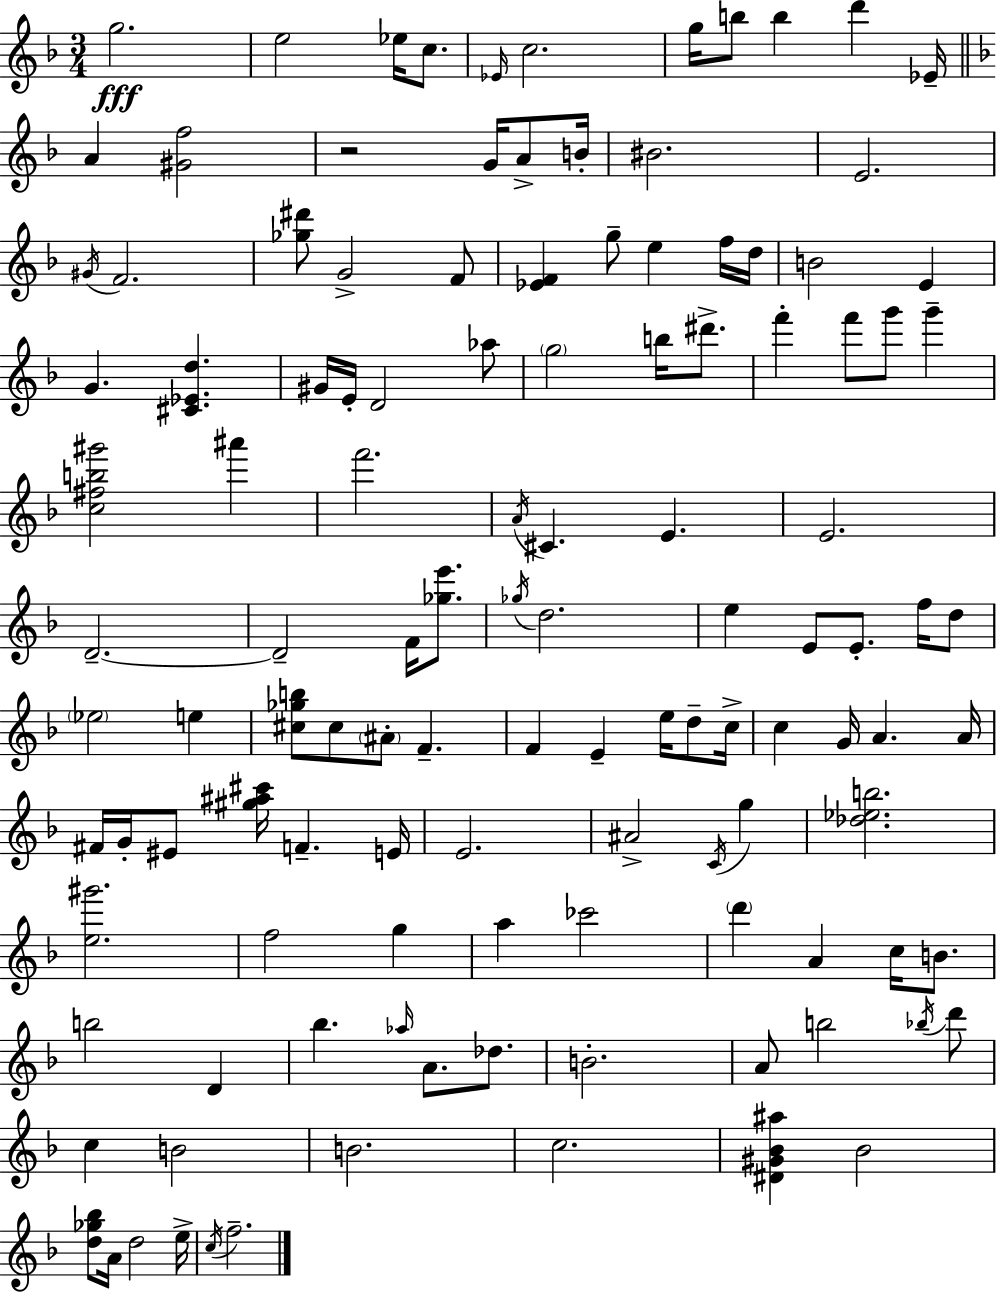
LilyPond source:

{
  \clef treble
  \numericTimeSignature
  \time 3/4
  \key d \minor
  g''2.\fff | e''2 ees''16 c''8. | \grace { ees'16 } c''2. | g''16 b''8 b''4 d'''4 ees'16-- | \break \bar "||" \break \key f \major a'4 <gis' f''>2 | r2 g'16 a'8-> b'16-. | bis'2. | e'2. | \break \acciaccatura { gis'16 } f'2. | <ges'' dis'''>8 g'2-> f'8 | <ees' f'>4 g''8-- e''4 f''16 d''16 | b'2 e'4 | \break g'4. <cis' ees' d''>4. | gis'16 e'16-. d'2 aes''8 | \parenthesize g''2 b''16 dis'''8.-> | f'''4-. f'''8 g'''8 g'''4-- | \break <c'' fis'' b'' gis'''>2 ais'''4 | f'''2. | \acciaccatura { a'16 } cis'4. e'4. | e'2. | \break d'2.--~ | d'2-- f'16 <ges'' e'''>8. | \acciaccatura { ges''16 } d''2. | e''4 e'8 e'8.-. f''16 d''8 | \break \parenthesize ees''2 e''4 | <cis'' ges'' b''>8 cis''8 \parenthesize ais'8-. f'4.-- | f'4 e'4-- e''16 d''8-- c''16-> | c''4 g'16 a'4. a'16 | \break fis'16 g'16-. eis'8 <gis'' ais'' cis'''>16 f'4.-- e'16 | e'2. | ais'2-> \acciaccatura { c'16 } g''4 | <des'' ees'' b''>2. | \break <e'' gis'''>2. | f''2 g''4 | a''4 ces'''2 | \parenthesize d'''4 a'4 c''16 b'8. | \break b''2 d'4 | bes''4. \grace { aes''16 } a'8. des''8. | b'2.-. | a'8 b''2 \acciaccatura { bes''16 } d'''8 | \break c''4 b'2 | b'2. | c''2. | <dis' gis' bes' ais''>4 bes'2 | \break <d'' ges'' bes''>8 a'16 d''2 e''16-> | \acciaccatura { c''16 } f''2.-- | \bar "|."
}